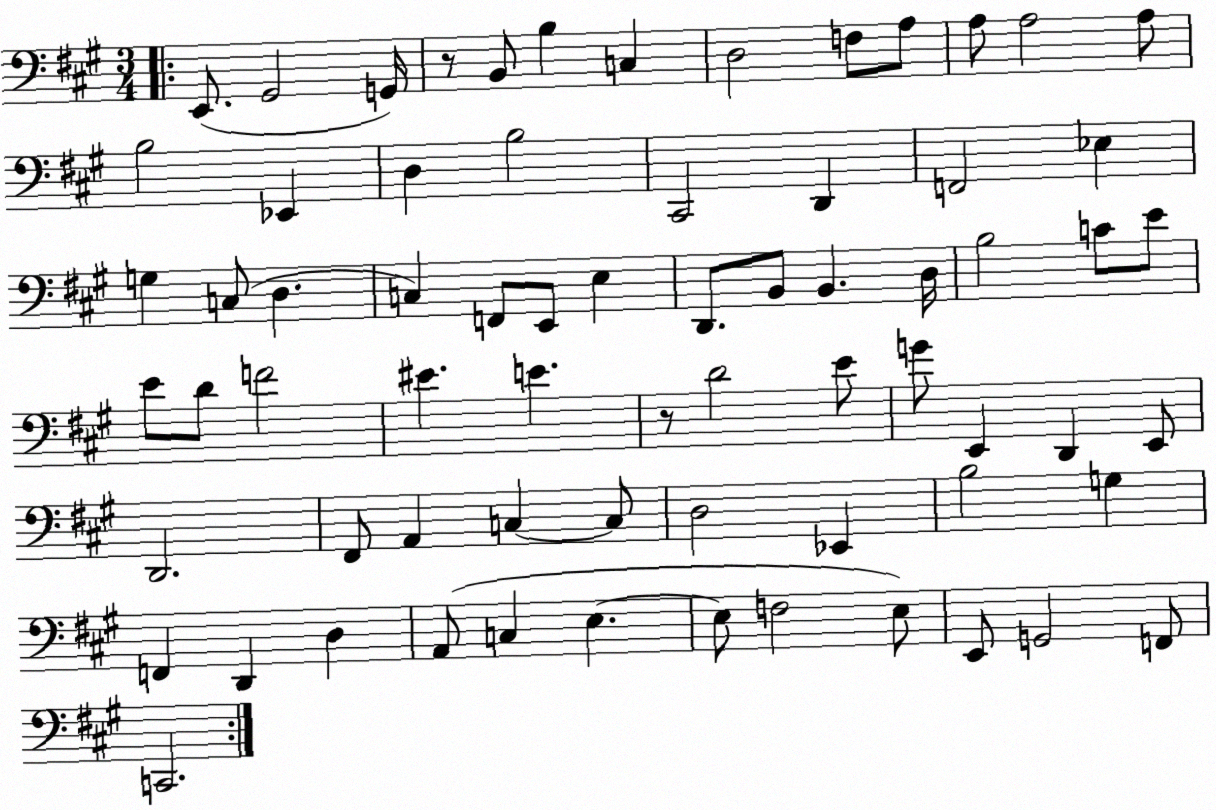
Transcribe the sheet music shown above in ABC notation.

X:1
T:
M:3/4
L:1/8
K:A clef=bass
|: (E,,3/2 G,,4 =G,,/2) | z B,, B,2 =C,2 | D,4 =F, A, | A, A,4 A, |
B,4 _E,,2 | D,2 B,4 | C,,4 D,,2 | =F,,4 _E,2 |
=G,2 (=C, D,3 | =C,2) =F,, E,, E,2 | D,,3/2 B,, B,,3 D,/2 | B,4 =C E |
E D =F4 | ^E3 =E3 | z D4 E | =G E,,2 D,,2 E,, |
D,,6 | F,, A,,2 =C,2- =C, | D,4 _E,,2 | B,4 =G,2 |
=F,,2 D,,2 D,2 | (A,, =C,2 E,3- | E, =F,4 E,) | E,, =G,,4 =F,, |
=C,,6 :|